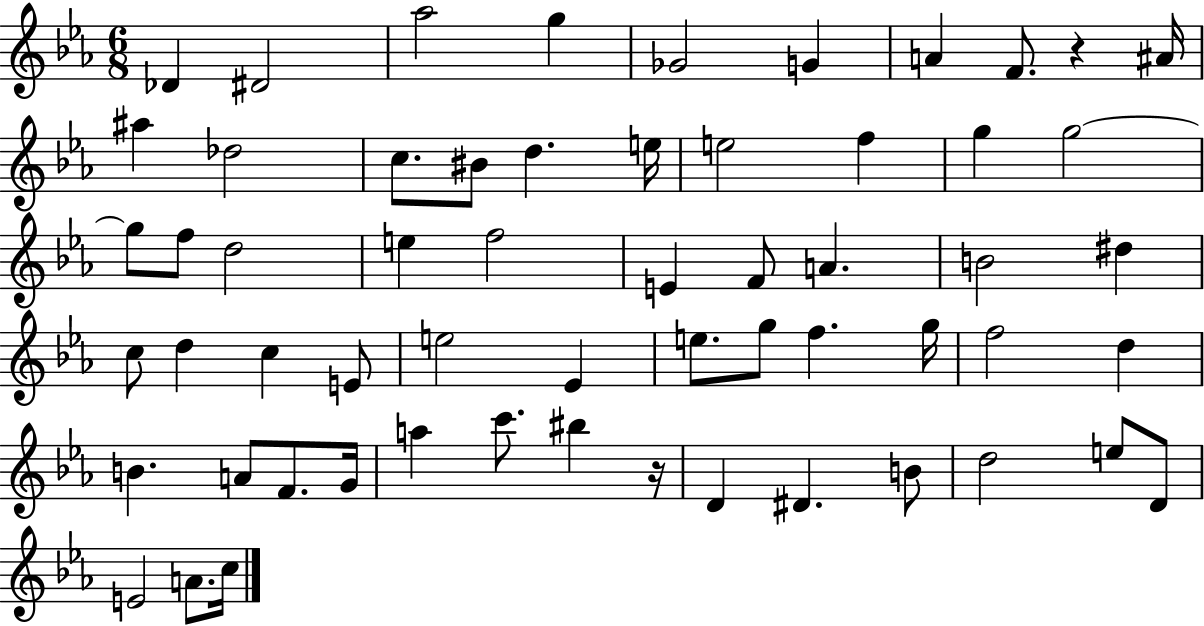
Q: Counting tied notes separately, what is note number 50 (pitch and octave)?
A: D#4